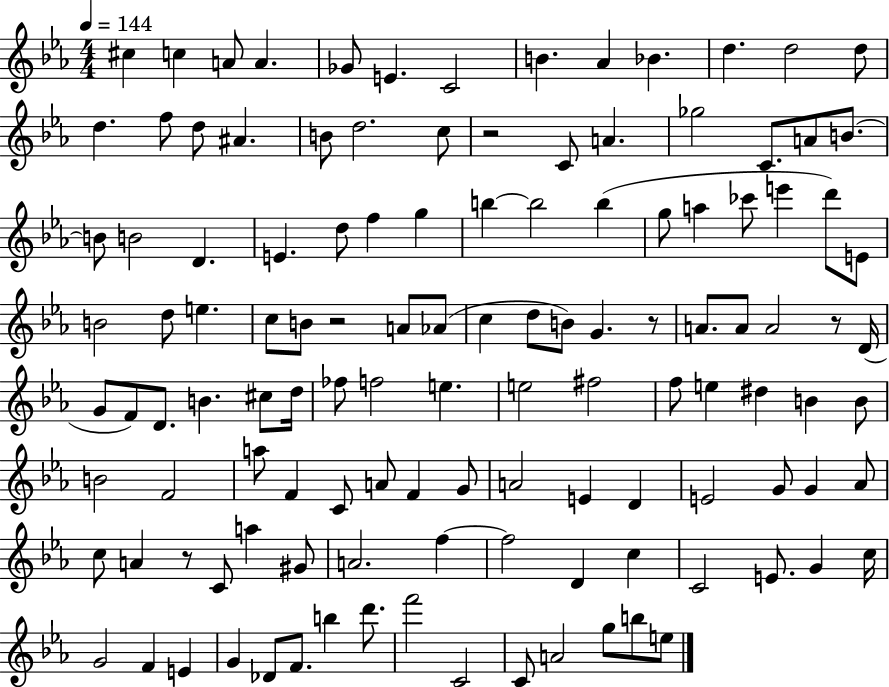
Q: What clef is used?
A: treble